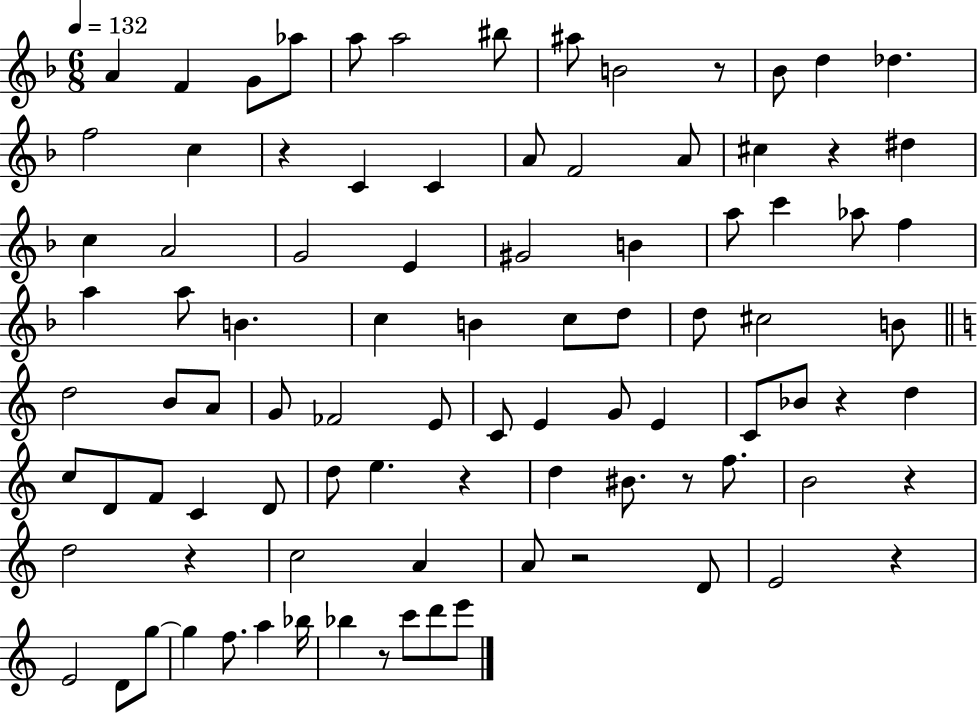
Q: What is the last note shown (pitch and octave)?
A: E6